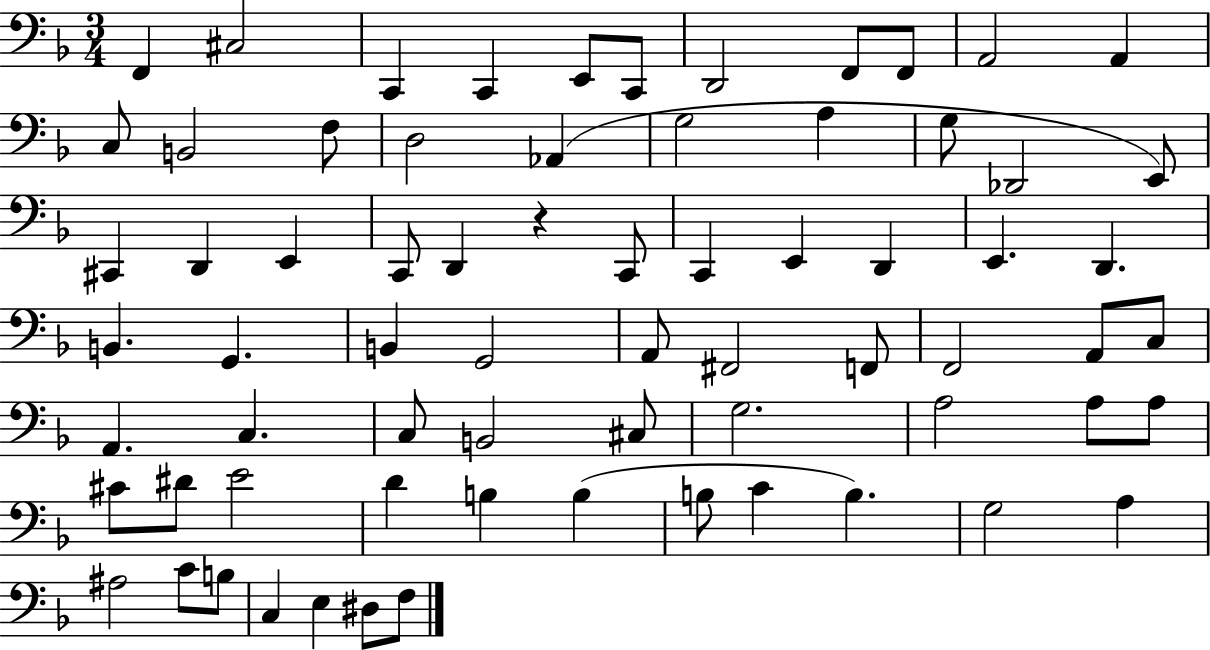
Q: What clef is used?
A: bass